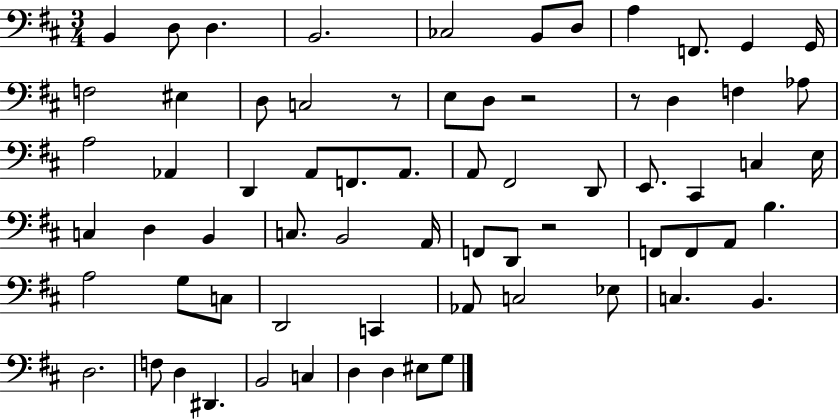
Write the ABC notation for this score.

X:1
T:
M:3/4
L:1/8
K:D clef=bass
B,,2 D, D,3 | B,,6 | _C,4 B,, D, | A,2 =F,,3/2 G,,2 G,,/2 |
=F,4 ^E,2 | D, =C,4 z | E, D, z4 | z D,2 =F,2 _A, |
A,4 _A,,2 | D,,2 A,, =F,,3/2 A,,3/2 | A,, F,,4 D,, | E,,3/2 C,,2 =C,2 E,/2 |
=C,2 D,2 B,,2 | =C,3/2 B,,4 A,,/2 | =F,, D,, z4 | =F,, =F,, A,, B,3 |
A,4 G, =C, | D,,4 =C,,2 | _A,, =C,4 _E, | =C,3 B,,3 |
D,6 | =F, D,2 ^D,,3 | B,,4 =C,2 | D,2 D,2 ^E, G, |]